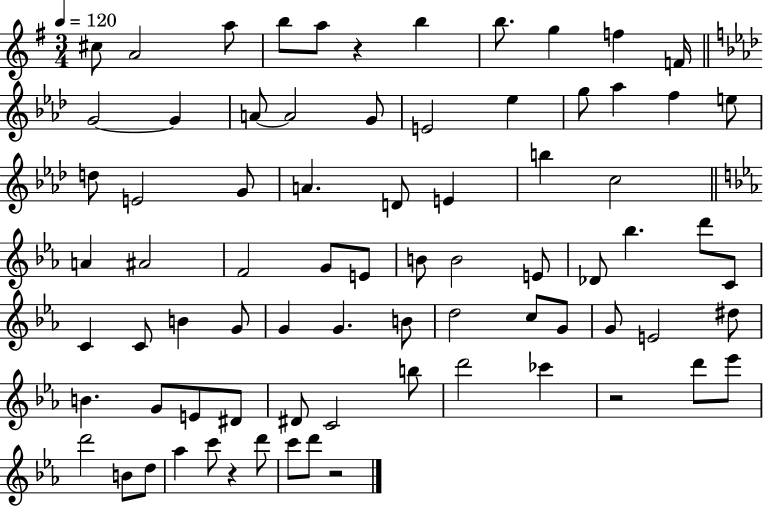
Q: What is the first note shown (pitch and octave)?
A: C#5